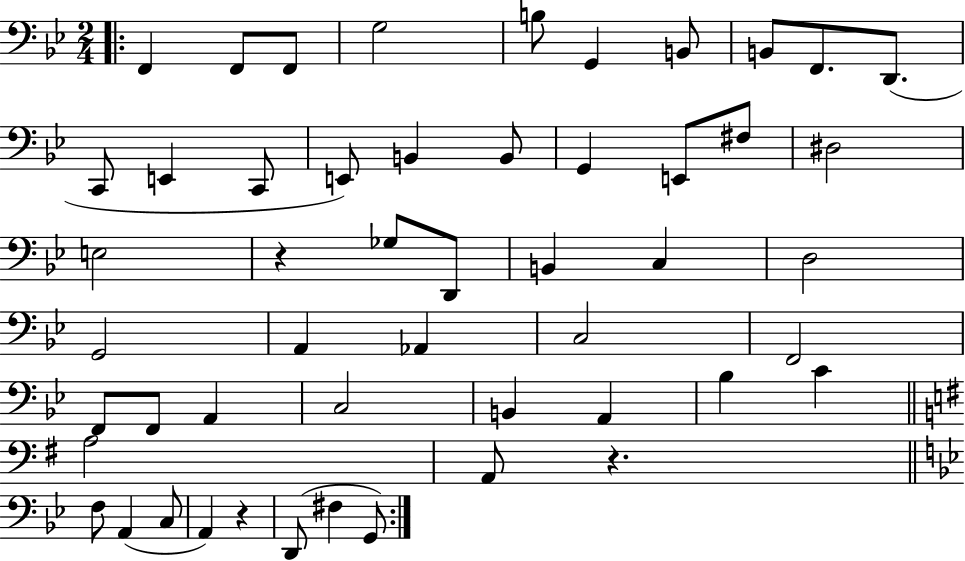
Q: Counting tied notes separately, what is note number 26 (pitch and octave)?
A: D3